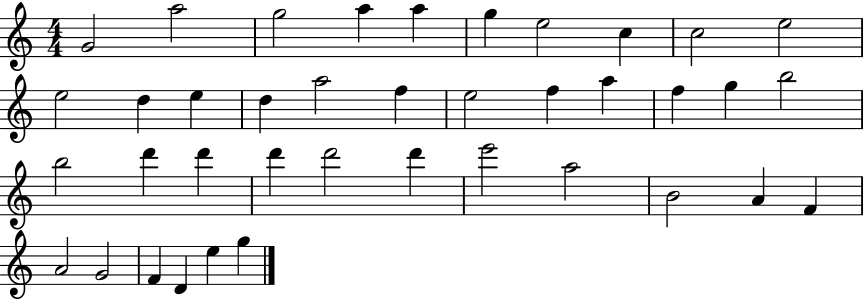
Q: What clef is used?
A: treble